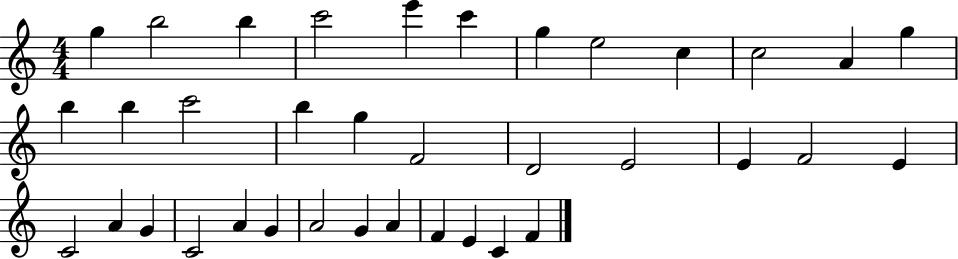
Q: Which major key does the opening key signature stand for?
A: C major